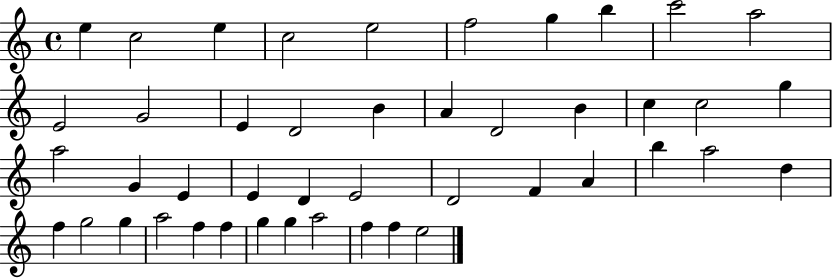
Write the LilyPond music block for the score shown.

{
  \clef treble
  \time 4/4
  \defaultTimeSignature
  \key c \major
  e''4 c''2 e''4 | c''2 e''2 | f''2 g''4 b''4 | c'''2 a''2 | \break e'2 g'2 | e'4 d'2 b'4 | a'4 d'2 b'4 | c''4 c''2 g''4 | \break a''2 g'4 e'4 | e'4 d'4 e'2 | d'2 f'4 a'4 | b''4 a''2 d''4 | \break f''4 g''2 g''4 | a''2 f''4 f''4 | g''4 g''4 a''2 | f''4 f''4 e''2 | \break \bar "|."
}